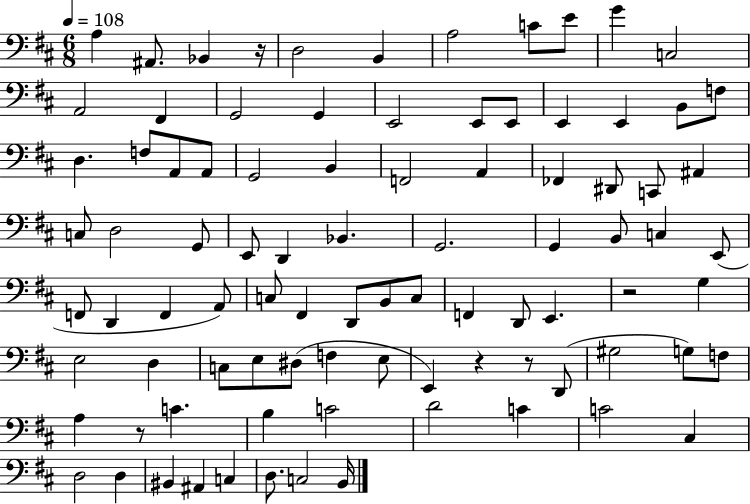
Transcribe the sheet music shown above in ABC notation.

X:1
T:
M:6/8
L:1/8
Q:1/4=108
K:D clef=bass
A,2 ^A,,3/2 _B,,2 z/2 | D,4 B,,2 | A,4 =C E | G2 =C,4 |
A,,4 F,,2 | G,,4 G,,2 | E,,4 E,, E,, | E,,2 E,,2 B,, =F, |
D,3 =F, A,, A,, | G,,4 B,,2 | =F,,4 A,,2 | _F,,2 ^D,, =C,, ^A,,2 |
=C, D,4 G,, | E,, D,,2 _B,,3 | G,,6 | G,,2 B,, =C,2 (E,, |
=F,, D,,2 =F,,2 A,,) | =C, F,,2 D,, B,, =C, | =F,,2 D,, E,,3 | z4 G,2 |
E,4 D,2 | =C, E, (^D, =F,2 E, | E,,2) z2 z (D,, | ^G,4 =G,) =F, |
A,2 z =C3 | B,2 =C4 | D4 =C2 | =C4 ^C,2 |
D,4 D,2 | ^B,,2 ^A,,2 =C,2 | D,3/2 =C,4 B,,/2 |]